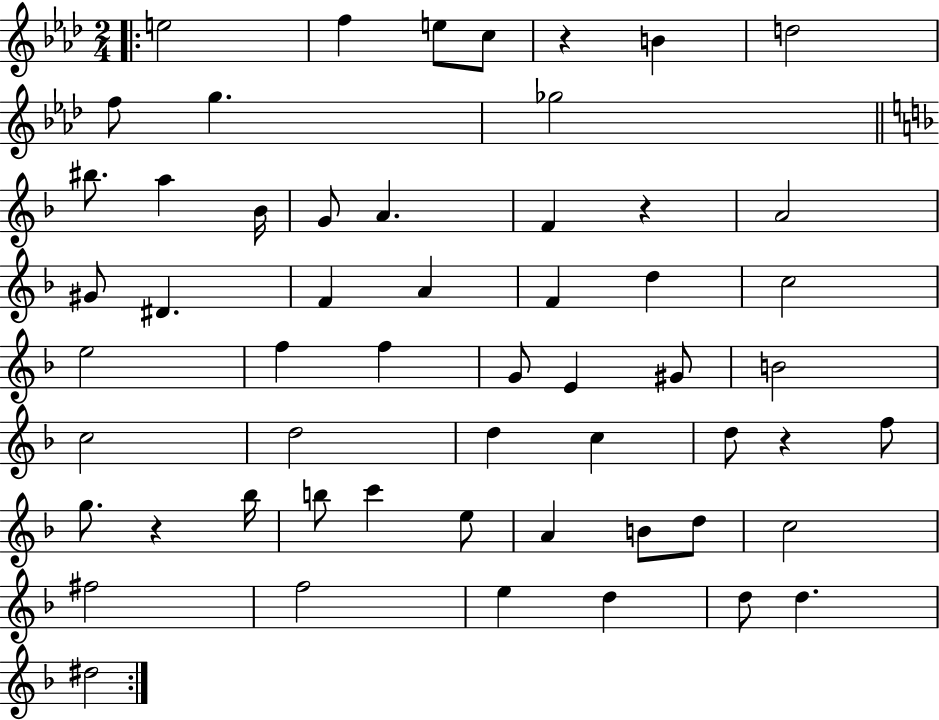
E5/h F5/q E5/e C5/e R/q B4/q D5/h F5/e G5/q. Gb5/h B#5/e. A5/q Bb4/s G4/e A4/q. F4/q R/q A4/h G#4/e D#4/q. F4/q A4/q F4/q D5/q C5/h E5/h F5/q F5/q G4/e E4/q G#4/e B4/h C5/h D5/h D5/q C5/q D5/e R/q F5/e G5/e. R/q Bb5/s B5/e C6/q E5/e A4/q B4/e D5/e C5/h F#5/h F5/h E5/q D5/q D5/e D5/q. D#5/h